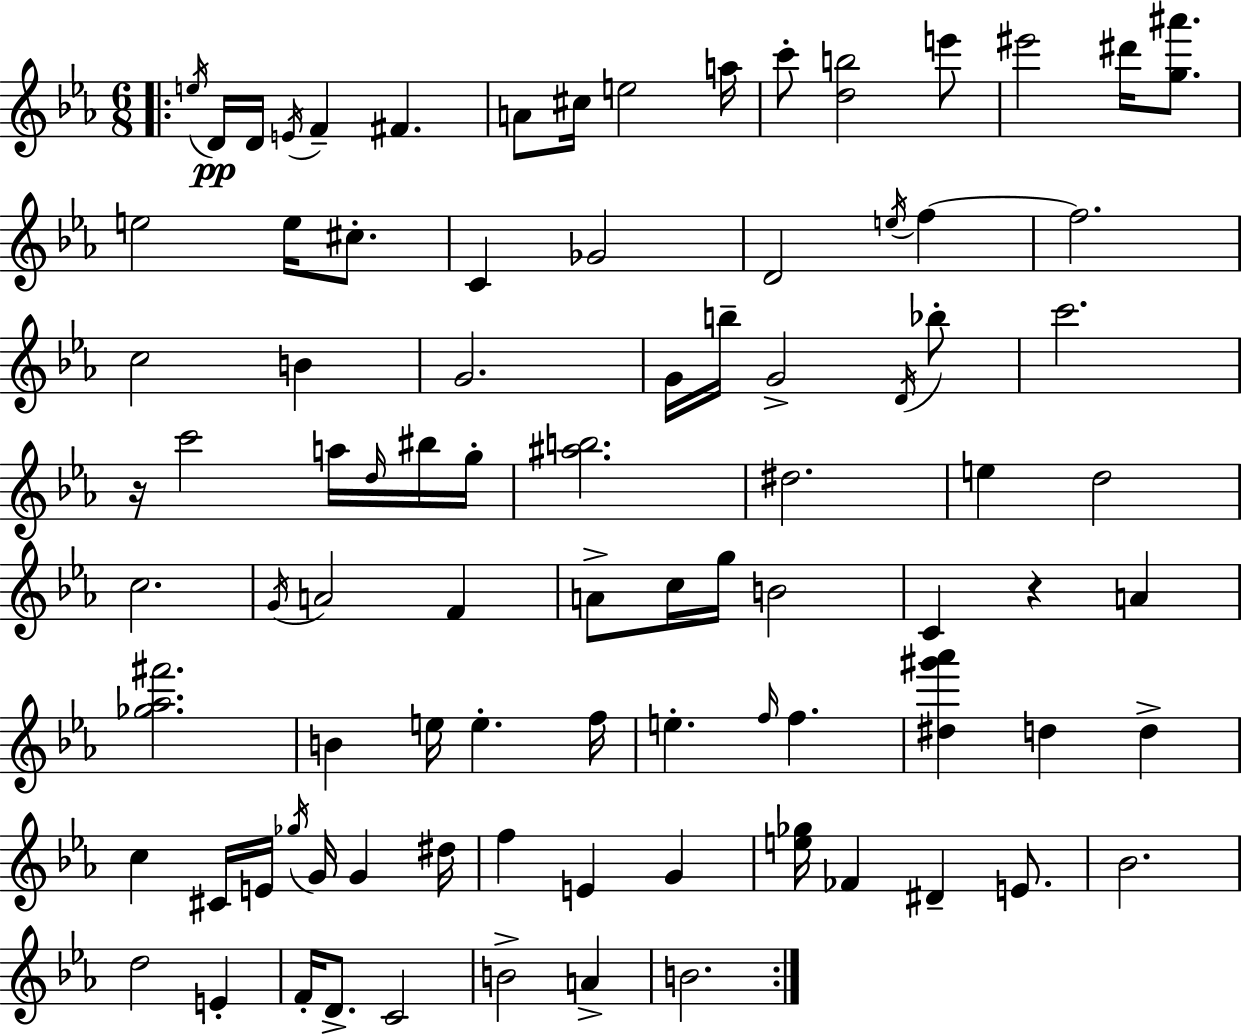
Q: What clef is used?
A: treble